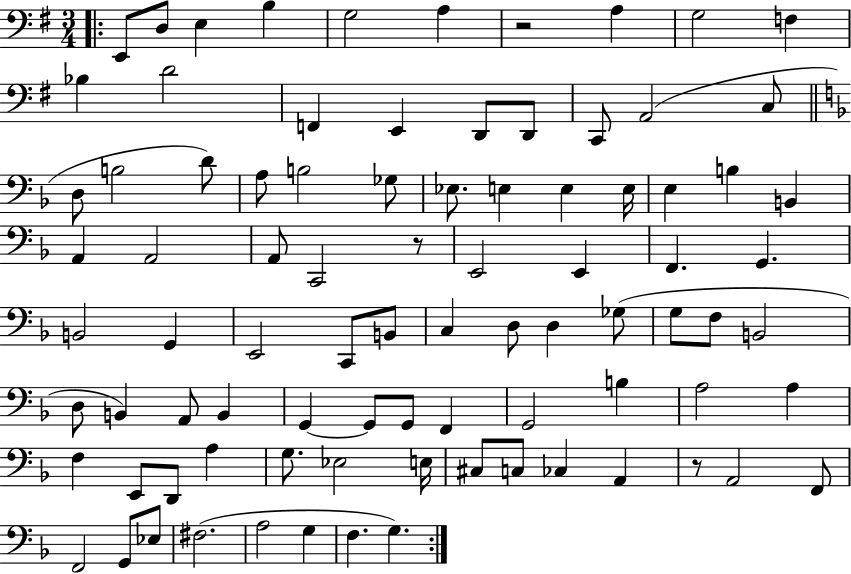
{
  \clef bass
  \numericTimeSignature
  \time 3/4
  \key g \major
  \repeat volta 2 { \bar ".|:" e,8 d8 e4 b4 | g2 a4 | r2 a4 | g2 f4 | \break bes4 d'2 | f,4 e,4 d,8 d,8 | c,8 a,2( c8 | \bar "||" \break \key d \minor d8 b2 d'8) | a8 b2 ges8 | ees8. e4 e4 e16 | e4 b4 b,4 | \break a,4 a,2 | a,8 c,2 r8 | e,2 e,4 | f,4. g,4. | \break b,2 g,4 | e,2 c,8 b,8 | c4 d8 d4 ges8( | g8 f8 b,2 | \break d8 b,4) a,8 b,4 | g,4~ g,8 g,8 f,4 | g,2 b4 | a2 a4 | \break f4 e,8 d,8 a4 | g8. ees2 e16 | cis8 c8 ces4 a,4 | r8 a,2 f,8 | \break f,2 g,8 ees8 | fis2.( | a2 g4 | f4. g4.) | \break }
}